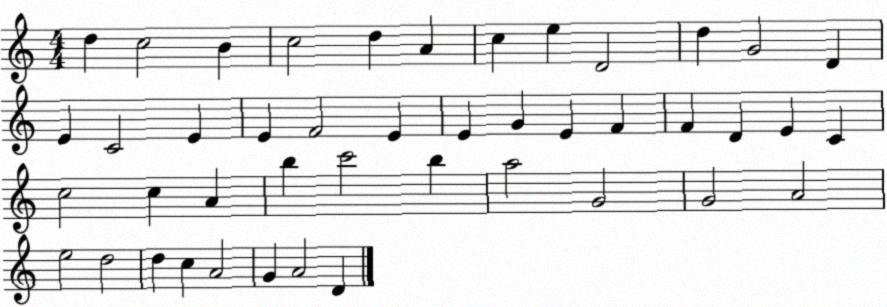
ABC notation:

X:1
T:
M:4/4
L:1/8
K:C
d2 c4 B2 | c4 d2 A2 | c2 e2 D4 | d2 G4 D2 |
E2 C4 E2 | E2 F4 E2 | E2 G2 E2 F2 | F2 D2 E2 C2 |
c4 c2 A2 | b2 c'4 b2 | a4 G4 | G4 A4 |
e4 d4 | d2 c2 A4 | G2 A4 D2 |]